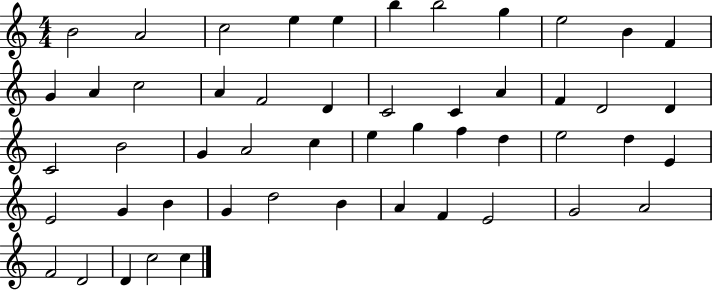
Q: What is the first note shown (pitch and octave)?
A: B4